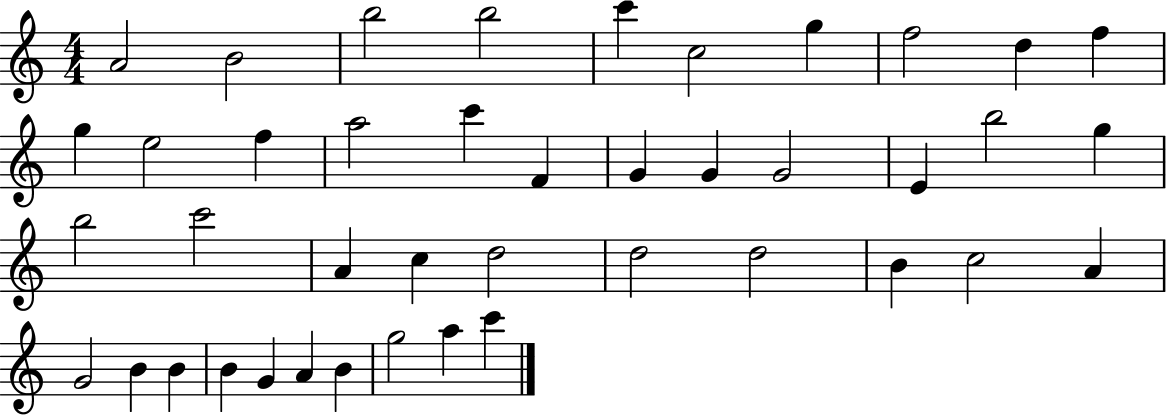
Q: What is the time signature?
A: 4/4